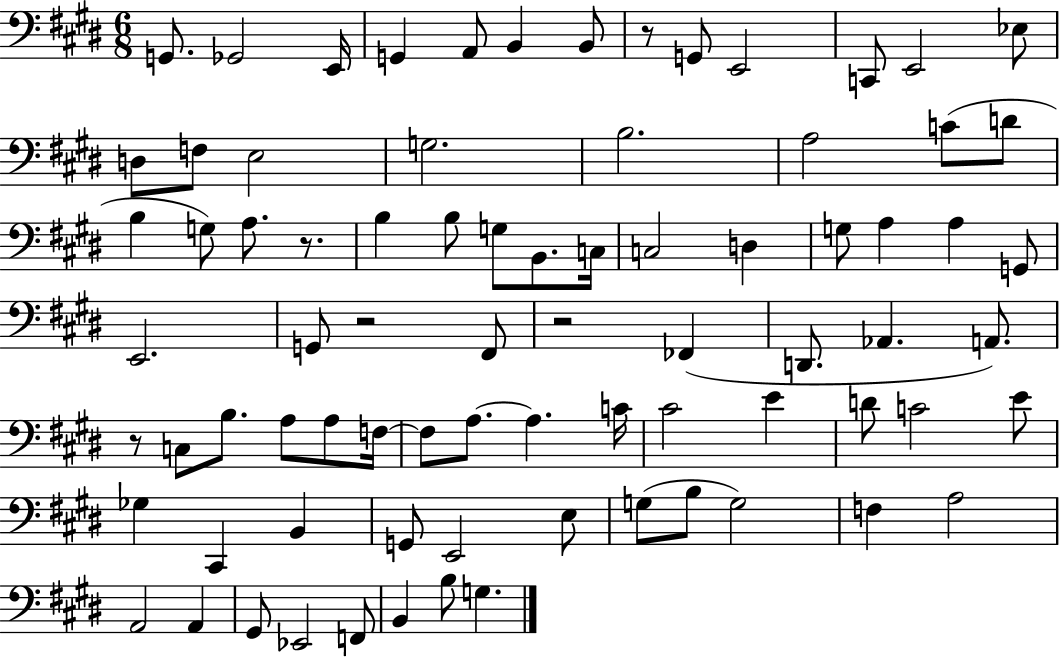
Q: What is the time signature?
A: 6/8